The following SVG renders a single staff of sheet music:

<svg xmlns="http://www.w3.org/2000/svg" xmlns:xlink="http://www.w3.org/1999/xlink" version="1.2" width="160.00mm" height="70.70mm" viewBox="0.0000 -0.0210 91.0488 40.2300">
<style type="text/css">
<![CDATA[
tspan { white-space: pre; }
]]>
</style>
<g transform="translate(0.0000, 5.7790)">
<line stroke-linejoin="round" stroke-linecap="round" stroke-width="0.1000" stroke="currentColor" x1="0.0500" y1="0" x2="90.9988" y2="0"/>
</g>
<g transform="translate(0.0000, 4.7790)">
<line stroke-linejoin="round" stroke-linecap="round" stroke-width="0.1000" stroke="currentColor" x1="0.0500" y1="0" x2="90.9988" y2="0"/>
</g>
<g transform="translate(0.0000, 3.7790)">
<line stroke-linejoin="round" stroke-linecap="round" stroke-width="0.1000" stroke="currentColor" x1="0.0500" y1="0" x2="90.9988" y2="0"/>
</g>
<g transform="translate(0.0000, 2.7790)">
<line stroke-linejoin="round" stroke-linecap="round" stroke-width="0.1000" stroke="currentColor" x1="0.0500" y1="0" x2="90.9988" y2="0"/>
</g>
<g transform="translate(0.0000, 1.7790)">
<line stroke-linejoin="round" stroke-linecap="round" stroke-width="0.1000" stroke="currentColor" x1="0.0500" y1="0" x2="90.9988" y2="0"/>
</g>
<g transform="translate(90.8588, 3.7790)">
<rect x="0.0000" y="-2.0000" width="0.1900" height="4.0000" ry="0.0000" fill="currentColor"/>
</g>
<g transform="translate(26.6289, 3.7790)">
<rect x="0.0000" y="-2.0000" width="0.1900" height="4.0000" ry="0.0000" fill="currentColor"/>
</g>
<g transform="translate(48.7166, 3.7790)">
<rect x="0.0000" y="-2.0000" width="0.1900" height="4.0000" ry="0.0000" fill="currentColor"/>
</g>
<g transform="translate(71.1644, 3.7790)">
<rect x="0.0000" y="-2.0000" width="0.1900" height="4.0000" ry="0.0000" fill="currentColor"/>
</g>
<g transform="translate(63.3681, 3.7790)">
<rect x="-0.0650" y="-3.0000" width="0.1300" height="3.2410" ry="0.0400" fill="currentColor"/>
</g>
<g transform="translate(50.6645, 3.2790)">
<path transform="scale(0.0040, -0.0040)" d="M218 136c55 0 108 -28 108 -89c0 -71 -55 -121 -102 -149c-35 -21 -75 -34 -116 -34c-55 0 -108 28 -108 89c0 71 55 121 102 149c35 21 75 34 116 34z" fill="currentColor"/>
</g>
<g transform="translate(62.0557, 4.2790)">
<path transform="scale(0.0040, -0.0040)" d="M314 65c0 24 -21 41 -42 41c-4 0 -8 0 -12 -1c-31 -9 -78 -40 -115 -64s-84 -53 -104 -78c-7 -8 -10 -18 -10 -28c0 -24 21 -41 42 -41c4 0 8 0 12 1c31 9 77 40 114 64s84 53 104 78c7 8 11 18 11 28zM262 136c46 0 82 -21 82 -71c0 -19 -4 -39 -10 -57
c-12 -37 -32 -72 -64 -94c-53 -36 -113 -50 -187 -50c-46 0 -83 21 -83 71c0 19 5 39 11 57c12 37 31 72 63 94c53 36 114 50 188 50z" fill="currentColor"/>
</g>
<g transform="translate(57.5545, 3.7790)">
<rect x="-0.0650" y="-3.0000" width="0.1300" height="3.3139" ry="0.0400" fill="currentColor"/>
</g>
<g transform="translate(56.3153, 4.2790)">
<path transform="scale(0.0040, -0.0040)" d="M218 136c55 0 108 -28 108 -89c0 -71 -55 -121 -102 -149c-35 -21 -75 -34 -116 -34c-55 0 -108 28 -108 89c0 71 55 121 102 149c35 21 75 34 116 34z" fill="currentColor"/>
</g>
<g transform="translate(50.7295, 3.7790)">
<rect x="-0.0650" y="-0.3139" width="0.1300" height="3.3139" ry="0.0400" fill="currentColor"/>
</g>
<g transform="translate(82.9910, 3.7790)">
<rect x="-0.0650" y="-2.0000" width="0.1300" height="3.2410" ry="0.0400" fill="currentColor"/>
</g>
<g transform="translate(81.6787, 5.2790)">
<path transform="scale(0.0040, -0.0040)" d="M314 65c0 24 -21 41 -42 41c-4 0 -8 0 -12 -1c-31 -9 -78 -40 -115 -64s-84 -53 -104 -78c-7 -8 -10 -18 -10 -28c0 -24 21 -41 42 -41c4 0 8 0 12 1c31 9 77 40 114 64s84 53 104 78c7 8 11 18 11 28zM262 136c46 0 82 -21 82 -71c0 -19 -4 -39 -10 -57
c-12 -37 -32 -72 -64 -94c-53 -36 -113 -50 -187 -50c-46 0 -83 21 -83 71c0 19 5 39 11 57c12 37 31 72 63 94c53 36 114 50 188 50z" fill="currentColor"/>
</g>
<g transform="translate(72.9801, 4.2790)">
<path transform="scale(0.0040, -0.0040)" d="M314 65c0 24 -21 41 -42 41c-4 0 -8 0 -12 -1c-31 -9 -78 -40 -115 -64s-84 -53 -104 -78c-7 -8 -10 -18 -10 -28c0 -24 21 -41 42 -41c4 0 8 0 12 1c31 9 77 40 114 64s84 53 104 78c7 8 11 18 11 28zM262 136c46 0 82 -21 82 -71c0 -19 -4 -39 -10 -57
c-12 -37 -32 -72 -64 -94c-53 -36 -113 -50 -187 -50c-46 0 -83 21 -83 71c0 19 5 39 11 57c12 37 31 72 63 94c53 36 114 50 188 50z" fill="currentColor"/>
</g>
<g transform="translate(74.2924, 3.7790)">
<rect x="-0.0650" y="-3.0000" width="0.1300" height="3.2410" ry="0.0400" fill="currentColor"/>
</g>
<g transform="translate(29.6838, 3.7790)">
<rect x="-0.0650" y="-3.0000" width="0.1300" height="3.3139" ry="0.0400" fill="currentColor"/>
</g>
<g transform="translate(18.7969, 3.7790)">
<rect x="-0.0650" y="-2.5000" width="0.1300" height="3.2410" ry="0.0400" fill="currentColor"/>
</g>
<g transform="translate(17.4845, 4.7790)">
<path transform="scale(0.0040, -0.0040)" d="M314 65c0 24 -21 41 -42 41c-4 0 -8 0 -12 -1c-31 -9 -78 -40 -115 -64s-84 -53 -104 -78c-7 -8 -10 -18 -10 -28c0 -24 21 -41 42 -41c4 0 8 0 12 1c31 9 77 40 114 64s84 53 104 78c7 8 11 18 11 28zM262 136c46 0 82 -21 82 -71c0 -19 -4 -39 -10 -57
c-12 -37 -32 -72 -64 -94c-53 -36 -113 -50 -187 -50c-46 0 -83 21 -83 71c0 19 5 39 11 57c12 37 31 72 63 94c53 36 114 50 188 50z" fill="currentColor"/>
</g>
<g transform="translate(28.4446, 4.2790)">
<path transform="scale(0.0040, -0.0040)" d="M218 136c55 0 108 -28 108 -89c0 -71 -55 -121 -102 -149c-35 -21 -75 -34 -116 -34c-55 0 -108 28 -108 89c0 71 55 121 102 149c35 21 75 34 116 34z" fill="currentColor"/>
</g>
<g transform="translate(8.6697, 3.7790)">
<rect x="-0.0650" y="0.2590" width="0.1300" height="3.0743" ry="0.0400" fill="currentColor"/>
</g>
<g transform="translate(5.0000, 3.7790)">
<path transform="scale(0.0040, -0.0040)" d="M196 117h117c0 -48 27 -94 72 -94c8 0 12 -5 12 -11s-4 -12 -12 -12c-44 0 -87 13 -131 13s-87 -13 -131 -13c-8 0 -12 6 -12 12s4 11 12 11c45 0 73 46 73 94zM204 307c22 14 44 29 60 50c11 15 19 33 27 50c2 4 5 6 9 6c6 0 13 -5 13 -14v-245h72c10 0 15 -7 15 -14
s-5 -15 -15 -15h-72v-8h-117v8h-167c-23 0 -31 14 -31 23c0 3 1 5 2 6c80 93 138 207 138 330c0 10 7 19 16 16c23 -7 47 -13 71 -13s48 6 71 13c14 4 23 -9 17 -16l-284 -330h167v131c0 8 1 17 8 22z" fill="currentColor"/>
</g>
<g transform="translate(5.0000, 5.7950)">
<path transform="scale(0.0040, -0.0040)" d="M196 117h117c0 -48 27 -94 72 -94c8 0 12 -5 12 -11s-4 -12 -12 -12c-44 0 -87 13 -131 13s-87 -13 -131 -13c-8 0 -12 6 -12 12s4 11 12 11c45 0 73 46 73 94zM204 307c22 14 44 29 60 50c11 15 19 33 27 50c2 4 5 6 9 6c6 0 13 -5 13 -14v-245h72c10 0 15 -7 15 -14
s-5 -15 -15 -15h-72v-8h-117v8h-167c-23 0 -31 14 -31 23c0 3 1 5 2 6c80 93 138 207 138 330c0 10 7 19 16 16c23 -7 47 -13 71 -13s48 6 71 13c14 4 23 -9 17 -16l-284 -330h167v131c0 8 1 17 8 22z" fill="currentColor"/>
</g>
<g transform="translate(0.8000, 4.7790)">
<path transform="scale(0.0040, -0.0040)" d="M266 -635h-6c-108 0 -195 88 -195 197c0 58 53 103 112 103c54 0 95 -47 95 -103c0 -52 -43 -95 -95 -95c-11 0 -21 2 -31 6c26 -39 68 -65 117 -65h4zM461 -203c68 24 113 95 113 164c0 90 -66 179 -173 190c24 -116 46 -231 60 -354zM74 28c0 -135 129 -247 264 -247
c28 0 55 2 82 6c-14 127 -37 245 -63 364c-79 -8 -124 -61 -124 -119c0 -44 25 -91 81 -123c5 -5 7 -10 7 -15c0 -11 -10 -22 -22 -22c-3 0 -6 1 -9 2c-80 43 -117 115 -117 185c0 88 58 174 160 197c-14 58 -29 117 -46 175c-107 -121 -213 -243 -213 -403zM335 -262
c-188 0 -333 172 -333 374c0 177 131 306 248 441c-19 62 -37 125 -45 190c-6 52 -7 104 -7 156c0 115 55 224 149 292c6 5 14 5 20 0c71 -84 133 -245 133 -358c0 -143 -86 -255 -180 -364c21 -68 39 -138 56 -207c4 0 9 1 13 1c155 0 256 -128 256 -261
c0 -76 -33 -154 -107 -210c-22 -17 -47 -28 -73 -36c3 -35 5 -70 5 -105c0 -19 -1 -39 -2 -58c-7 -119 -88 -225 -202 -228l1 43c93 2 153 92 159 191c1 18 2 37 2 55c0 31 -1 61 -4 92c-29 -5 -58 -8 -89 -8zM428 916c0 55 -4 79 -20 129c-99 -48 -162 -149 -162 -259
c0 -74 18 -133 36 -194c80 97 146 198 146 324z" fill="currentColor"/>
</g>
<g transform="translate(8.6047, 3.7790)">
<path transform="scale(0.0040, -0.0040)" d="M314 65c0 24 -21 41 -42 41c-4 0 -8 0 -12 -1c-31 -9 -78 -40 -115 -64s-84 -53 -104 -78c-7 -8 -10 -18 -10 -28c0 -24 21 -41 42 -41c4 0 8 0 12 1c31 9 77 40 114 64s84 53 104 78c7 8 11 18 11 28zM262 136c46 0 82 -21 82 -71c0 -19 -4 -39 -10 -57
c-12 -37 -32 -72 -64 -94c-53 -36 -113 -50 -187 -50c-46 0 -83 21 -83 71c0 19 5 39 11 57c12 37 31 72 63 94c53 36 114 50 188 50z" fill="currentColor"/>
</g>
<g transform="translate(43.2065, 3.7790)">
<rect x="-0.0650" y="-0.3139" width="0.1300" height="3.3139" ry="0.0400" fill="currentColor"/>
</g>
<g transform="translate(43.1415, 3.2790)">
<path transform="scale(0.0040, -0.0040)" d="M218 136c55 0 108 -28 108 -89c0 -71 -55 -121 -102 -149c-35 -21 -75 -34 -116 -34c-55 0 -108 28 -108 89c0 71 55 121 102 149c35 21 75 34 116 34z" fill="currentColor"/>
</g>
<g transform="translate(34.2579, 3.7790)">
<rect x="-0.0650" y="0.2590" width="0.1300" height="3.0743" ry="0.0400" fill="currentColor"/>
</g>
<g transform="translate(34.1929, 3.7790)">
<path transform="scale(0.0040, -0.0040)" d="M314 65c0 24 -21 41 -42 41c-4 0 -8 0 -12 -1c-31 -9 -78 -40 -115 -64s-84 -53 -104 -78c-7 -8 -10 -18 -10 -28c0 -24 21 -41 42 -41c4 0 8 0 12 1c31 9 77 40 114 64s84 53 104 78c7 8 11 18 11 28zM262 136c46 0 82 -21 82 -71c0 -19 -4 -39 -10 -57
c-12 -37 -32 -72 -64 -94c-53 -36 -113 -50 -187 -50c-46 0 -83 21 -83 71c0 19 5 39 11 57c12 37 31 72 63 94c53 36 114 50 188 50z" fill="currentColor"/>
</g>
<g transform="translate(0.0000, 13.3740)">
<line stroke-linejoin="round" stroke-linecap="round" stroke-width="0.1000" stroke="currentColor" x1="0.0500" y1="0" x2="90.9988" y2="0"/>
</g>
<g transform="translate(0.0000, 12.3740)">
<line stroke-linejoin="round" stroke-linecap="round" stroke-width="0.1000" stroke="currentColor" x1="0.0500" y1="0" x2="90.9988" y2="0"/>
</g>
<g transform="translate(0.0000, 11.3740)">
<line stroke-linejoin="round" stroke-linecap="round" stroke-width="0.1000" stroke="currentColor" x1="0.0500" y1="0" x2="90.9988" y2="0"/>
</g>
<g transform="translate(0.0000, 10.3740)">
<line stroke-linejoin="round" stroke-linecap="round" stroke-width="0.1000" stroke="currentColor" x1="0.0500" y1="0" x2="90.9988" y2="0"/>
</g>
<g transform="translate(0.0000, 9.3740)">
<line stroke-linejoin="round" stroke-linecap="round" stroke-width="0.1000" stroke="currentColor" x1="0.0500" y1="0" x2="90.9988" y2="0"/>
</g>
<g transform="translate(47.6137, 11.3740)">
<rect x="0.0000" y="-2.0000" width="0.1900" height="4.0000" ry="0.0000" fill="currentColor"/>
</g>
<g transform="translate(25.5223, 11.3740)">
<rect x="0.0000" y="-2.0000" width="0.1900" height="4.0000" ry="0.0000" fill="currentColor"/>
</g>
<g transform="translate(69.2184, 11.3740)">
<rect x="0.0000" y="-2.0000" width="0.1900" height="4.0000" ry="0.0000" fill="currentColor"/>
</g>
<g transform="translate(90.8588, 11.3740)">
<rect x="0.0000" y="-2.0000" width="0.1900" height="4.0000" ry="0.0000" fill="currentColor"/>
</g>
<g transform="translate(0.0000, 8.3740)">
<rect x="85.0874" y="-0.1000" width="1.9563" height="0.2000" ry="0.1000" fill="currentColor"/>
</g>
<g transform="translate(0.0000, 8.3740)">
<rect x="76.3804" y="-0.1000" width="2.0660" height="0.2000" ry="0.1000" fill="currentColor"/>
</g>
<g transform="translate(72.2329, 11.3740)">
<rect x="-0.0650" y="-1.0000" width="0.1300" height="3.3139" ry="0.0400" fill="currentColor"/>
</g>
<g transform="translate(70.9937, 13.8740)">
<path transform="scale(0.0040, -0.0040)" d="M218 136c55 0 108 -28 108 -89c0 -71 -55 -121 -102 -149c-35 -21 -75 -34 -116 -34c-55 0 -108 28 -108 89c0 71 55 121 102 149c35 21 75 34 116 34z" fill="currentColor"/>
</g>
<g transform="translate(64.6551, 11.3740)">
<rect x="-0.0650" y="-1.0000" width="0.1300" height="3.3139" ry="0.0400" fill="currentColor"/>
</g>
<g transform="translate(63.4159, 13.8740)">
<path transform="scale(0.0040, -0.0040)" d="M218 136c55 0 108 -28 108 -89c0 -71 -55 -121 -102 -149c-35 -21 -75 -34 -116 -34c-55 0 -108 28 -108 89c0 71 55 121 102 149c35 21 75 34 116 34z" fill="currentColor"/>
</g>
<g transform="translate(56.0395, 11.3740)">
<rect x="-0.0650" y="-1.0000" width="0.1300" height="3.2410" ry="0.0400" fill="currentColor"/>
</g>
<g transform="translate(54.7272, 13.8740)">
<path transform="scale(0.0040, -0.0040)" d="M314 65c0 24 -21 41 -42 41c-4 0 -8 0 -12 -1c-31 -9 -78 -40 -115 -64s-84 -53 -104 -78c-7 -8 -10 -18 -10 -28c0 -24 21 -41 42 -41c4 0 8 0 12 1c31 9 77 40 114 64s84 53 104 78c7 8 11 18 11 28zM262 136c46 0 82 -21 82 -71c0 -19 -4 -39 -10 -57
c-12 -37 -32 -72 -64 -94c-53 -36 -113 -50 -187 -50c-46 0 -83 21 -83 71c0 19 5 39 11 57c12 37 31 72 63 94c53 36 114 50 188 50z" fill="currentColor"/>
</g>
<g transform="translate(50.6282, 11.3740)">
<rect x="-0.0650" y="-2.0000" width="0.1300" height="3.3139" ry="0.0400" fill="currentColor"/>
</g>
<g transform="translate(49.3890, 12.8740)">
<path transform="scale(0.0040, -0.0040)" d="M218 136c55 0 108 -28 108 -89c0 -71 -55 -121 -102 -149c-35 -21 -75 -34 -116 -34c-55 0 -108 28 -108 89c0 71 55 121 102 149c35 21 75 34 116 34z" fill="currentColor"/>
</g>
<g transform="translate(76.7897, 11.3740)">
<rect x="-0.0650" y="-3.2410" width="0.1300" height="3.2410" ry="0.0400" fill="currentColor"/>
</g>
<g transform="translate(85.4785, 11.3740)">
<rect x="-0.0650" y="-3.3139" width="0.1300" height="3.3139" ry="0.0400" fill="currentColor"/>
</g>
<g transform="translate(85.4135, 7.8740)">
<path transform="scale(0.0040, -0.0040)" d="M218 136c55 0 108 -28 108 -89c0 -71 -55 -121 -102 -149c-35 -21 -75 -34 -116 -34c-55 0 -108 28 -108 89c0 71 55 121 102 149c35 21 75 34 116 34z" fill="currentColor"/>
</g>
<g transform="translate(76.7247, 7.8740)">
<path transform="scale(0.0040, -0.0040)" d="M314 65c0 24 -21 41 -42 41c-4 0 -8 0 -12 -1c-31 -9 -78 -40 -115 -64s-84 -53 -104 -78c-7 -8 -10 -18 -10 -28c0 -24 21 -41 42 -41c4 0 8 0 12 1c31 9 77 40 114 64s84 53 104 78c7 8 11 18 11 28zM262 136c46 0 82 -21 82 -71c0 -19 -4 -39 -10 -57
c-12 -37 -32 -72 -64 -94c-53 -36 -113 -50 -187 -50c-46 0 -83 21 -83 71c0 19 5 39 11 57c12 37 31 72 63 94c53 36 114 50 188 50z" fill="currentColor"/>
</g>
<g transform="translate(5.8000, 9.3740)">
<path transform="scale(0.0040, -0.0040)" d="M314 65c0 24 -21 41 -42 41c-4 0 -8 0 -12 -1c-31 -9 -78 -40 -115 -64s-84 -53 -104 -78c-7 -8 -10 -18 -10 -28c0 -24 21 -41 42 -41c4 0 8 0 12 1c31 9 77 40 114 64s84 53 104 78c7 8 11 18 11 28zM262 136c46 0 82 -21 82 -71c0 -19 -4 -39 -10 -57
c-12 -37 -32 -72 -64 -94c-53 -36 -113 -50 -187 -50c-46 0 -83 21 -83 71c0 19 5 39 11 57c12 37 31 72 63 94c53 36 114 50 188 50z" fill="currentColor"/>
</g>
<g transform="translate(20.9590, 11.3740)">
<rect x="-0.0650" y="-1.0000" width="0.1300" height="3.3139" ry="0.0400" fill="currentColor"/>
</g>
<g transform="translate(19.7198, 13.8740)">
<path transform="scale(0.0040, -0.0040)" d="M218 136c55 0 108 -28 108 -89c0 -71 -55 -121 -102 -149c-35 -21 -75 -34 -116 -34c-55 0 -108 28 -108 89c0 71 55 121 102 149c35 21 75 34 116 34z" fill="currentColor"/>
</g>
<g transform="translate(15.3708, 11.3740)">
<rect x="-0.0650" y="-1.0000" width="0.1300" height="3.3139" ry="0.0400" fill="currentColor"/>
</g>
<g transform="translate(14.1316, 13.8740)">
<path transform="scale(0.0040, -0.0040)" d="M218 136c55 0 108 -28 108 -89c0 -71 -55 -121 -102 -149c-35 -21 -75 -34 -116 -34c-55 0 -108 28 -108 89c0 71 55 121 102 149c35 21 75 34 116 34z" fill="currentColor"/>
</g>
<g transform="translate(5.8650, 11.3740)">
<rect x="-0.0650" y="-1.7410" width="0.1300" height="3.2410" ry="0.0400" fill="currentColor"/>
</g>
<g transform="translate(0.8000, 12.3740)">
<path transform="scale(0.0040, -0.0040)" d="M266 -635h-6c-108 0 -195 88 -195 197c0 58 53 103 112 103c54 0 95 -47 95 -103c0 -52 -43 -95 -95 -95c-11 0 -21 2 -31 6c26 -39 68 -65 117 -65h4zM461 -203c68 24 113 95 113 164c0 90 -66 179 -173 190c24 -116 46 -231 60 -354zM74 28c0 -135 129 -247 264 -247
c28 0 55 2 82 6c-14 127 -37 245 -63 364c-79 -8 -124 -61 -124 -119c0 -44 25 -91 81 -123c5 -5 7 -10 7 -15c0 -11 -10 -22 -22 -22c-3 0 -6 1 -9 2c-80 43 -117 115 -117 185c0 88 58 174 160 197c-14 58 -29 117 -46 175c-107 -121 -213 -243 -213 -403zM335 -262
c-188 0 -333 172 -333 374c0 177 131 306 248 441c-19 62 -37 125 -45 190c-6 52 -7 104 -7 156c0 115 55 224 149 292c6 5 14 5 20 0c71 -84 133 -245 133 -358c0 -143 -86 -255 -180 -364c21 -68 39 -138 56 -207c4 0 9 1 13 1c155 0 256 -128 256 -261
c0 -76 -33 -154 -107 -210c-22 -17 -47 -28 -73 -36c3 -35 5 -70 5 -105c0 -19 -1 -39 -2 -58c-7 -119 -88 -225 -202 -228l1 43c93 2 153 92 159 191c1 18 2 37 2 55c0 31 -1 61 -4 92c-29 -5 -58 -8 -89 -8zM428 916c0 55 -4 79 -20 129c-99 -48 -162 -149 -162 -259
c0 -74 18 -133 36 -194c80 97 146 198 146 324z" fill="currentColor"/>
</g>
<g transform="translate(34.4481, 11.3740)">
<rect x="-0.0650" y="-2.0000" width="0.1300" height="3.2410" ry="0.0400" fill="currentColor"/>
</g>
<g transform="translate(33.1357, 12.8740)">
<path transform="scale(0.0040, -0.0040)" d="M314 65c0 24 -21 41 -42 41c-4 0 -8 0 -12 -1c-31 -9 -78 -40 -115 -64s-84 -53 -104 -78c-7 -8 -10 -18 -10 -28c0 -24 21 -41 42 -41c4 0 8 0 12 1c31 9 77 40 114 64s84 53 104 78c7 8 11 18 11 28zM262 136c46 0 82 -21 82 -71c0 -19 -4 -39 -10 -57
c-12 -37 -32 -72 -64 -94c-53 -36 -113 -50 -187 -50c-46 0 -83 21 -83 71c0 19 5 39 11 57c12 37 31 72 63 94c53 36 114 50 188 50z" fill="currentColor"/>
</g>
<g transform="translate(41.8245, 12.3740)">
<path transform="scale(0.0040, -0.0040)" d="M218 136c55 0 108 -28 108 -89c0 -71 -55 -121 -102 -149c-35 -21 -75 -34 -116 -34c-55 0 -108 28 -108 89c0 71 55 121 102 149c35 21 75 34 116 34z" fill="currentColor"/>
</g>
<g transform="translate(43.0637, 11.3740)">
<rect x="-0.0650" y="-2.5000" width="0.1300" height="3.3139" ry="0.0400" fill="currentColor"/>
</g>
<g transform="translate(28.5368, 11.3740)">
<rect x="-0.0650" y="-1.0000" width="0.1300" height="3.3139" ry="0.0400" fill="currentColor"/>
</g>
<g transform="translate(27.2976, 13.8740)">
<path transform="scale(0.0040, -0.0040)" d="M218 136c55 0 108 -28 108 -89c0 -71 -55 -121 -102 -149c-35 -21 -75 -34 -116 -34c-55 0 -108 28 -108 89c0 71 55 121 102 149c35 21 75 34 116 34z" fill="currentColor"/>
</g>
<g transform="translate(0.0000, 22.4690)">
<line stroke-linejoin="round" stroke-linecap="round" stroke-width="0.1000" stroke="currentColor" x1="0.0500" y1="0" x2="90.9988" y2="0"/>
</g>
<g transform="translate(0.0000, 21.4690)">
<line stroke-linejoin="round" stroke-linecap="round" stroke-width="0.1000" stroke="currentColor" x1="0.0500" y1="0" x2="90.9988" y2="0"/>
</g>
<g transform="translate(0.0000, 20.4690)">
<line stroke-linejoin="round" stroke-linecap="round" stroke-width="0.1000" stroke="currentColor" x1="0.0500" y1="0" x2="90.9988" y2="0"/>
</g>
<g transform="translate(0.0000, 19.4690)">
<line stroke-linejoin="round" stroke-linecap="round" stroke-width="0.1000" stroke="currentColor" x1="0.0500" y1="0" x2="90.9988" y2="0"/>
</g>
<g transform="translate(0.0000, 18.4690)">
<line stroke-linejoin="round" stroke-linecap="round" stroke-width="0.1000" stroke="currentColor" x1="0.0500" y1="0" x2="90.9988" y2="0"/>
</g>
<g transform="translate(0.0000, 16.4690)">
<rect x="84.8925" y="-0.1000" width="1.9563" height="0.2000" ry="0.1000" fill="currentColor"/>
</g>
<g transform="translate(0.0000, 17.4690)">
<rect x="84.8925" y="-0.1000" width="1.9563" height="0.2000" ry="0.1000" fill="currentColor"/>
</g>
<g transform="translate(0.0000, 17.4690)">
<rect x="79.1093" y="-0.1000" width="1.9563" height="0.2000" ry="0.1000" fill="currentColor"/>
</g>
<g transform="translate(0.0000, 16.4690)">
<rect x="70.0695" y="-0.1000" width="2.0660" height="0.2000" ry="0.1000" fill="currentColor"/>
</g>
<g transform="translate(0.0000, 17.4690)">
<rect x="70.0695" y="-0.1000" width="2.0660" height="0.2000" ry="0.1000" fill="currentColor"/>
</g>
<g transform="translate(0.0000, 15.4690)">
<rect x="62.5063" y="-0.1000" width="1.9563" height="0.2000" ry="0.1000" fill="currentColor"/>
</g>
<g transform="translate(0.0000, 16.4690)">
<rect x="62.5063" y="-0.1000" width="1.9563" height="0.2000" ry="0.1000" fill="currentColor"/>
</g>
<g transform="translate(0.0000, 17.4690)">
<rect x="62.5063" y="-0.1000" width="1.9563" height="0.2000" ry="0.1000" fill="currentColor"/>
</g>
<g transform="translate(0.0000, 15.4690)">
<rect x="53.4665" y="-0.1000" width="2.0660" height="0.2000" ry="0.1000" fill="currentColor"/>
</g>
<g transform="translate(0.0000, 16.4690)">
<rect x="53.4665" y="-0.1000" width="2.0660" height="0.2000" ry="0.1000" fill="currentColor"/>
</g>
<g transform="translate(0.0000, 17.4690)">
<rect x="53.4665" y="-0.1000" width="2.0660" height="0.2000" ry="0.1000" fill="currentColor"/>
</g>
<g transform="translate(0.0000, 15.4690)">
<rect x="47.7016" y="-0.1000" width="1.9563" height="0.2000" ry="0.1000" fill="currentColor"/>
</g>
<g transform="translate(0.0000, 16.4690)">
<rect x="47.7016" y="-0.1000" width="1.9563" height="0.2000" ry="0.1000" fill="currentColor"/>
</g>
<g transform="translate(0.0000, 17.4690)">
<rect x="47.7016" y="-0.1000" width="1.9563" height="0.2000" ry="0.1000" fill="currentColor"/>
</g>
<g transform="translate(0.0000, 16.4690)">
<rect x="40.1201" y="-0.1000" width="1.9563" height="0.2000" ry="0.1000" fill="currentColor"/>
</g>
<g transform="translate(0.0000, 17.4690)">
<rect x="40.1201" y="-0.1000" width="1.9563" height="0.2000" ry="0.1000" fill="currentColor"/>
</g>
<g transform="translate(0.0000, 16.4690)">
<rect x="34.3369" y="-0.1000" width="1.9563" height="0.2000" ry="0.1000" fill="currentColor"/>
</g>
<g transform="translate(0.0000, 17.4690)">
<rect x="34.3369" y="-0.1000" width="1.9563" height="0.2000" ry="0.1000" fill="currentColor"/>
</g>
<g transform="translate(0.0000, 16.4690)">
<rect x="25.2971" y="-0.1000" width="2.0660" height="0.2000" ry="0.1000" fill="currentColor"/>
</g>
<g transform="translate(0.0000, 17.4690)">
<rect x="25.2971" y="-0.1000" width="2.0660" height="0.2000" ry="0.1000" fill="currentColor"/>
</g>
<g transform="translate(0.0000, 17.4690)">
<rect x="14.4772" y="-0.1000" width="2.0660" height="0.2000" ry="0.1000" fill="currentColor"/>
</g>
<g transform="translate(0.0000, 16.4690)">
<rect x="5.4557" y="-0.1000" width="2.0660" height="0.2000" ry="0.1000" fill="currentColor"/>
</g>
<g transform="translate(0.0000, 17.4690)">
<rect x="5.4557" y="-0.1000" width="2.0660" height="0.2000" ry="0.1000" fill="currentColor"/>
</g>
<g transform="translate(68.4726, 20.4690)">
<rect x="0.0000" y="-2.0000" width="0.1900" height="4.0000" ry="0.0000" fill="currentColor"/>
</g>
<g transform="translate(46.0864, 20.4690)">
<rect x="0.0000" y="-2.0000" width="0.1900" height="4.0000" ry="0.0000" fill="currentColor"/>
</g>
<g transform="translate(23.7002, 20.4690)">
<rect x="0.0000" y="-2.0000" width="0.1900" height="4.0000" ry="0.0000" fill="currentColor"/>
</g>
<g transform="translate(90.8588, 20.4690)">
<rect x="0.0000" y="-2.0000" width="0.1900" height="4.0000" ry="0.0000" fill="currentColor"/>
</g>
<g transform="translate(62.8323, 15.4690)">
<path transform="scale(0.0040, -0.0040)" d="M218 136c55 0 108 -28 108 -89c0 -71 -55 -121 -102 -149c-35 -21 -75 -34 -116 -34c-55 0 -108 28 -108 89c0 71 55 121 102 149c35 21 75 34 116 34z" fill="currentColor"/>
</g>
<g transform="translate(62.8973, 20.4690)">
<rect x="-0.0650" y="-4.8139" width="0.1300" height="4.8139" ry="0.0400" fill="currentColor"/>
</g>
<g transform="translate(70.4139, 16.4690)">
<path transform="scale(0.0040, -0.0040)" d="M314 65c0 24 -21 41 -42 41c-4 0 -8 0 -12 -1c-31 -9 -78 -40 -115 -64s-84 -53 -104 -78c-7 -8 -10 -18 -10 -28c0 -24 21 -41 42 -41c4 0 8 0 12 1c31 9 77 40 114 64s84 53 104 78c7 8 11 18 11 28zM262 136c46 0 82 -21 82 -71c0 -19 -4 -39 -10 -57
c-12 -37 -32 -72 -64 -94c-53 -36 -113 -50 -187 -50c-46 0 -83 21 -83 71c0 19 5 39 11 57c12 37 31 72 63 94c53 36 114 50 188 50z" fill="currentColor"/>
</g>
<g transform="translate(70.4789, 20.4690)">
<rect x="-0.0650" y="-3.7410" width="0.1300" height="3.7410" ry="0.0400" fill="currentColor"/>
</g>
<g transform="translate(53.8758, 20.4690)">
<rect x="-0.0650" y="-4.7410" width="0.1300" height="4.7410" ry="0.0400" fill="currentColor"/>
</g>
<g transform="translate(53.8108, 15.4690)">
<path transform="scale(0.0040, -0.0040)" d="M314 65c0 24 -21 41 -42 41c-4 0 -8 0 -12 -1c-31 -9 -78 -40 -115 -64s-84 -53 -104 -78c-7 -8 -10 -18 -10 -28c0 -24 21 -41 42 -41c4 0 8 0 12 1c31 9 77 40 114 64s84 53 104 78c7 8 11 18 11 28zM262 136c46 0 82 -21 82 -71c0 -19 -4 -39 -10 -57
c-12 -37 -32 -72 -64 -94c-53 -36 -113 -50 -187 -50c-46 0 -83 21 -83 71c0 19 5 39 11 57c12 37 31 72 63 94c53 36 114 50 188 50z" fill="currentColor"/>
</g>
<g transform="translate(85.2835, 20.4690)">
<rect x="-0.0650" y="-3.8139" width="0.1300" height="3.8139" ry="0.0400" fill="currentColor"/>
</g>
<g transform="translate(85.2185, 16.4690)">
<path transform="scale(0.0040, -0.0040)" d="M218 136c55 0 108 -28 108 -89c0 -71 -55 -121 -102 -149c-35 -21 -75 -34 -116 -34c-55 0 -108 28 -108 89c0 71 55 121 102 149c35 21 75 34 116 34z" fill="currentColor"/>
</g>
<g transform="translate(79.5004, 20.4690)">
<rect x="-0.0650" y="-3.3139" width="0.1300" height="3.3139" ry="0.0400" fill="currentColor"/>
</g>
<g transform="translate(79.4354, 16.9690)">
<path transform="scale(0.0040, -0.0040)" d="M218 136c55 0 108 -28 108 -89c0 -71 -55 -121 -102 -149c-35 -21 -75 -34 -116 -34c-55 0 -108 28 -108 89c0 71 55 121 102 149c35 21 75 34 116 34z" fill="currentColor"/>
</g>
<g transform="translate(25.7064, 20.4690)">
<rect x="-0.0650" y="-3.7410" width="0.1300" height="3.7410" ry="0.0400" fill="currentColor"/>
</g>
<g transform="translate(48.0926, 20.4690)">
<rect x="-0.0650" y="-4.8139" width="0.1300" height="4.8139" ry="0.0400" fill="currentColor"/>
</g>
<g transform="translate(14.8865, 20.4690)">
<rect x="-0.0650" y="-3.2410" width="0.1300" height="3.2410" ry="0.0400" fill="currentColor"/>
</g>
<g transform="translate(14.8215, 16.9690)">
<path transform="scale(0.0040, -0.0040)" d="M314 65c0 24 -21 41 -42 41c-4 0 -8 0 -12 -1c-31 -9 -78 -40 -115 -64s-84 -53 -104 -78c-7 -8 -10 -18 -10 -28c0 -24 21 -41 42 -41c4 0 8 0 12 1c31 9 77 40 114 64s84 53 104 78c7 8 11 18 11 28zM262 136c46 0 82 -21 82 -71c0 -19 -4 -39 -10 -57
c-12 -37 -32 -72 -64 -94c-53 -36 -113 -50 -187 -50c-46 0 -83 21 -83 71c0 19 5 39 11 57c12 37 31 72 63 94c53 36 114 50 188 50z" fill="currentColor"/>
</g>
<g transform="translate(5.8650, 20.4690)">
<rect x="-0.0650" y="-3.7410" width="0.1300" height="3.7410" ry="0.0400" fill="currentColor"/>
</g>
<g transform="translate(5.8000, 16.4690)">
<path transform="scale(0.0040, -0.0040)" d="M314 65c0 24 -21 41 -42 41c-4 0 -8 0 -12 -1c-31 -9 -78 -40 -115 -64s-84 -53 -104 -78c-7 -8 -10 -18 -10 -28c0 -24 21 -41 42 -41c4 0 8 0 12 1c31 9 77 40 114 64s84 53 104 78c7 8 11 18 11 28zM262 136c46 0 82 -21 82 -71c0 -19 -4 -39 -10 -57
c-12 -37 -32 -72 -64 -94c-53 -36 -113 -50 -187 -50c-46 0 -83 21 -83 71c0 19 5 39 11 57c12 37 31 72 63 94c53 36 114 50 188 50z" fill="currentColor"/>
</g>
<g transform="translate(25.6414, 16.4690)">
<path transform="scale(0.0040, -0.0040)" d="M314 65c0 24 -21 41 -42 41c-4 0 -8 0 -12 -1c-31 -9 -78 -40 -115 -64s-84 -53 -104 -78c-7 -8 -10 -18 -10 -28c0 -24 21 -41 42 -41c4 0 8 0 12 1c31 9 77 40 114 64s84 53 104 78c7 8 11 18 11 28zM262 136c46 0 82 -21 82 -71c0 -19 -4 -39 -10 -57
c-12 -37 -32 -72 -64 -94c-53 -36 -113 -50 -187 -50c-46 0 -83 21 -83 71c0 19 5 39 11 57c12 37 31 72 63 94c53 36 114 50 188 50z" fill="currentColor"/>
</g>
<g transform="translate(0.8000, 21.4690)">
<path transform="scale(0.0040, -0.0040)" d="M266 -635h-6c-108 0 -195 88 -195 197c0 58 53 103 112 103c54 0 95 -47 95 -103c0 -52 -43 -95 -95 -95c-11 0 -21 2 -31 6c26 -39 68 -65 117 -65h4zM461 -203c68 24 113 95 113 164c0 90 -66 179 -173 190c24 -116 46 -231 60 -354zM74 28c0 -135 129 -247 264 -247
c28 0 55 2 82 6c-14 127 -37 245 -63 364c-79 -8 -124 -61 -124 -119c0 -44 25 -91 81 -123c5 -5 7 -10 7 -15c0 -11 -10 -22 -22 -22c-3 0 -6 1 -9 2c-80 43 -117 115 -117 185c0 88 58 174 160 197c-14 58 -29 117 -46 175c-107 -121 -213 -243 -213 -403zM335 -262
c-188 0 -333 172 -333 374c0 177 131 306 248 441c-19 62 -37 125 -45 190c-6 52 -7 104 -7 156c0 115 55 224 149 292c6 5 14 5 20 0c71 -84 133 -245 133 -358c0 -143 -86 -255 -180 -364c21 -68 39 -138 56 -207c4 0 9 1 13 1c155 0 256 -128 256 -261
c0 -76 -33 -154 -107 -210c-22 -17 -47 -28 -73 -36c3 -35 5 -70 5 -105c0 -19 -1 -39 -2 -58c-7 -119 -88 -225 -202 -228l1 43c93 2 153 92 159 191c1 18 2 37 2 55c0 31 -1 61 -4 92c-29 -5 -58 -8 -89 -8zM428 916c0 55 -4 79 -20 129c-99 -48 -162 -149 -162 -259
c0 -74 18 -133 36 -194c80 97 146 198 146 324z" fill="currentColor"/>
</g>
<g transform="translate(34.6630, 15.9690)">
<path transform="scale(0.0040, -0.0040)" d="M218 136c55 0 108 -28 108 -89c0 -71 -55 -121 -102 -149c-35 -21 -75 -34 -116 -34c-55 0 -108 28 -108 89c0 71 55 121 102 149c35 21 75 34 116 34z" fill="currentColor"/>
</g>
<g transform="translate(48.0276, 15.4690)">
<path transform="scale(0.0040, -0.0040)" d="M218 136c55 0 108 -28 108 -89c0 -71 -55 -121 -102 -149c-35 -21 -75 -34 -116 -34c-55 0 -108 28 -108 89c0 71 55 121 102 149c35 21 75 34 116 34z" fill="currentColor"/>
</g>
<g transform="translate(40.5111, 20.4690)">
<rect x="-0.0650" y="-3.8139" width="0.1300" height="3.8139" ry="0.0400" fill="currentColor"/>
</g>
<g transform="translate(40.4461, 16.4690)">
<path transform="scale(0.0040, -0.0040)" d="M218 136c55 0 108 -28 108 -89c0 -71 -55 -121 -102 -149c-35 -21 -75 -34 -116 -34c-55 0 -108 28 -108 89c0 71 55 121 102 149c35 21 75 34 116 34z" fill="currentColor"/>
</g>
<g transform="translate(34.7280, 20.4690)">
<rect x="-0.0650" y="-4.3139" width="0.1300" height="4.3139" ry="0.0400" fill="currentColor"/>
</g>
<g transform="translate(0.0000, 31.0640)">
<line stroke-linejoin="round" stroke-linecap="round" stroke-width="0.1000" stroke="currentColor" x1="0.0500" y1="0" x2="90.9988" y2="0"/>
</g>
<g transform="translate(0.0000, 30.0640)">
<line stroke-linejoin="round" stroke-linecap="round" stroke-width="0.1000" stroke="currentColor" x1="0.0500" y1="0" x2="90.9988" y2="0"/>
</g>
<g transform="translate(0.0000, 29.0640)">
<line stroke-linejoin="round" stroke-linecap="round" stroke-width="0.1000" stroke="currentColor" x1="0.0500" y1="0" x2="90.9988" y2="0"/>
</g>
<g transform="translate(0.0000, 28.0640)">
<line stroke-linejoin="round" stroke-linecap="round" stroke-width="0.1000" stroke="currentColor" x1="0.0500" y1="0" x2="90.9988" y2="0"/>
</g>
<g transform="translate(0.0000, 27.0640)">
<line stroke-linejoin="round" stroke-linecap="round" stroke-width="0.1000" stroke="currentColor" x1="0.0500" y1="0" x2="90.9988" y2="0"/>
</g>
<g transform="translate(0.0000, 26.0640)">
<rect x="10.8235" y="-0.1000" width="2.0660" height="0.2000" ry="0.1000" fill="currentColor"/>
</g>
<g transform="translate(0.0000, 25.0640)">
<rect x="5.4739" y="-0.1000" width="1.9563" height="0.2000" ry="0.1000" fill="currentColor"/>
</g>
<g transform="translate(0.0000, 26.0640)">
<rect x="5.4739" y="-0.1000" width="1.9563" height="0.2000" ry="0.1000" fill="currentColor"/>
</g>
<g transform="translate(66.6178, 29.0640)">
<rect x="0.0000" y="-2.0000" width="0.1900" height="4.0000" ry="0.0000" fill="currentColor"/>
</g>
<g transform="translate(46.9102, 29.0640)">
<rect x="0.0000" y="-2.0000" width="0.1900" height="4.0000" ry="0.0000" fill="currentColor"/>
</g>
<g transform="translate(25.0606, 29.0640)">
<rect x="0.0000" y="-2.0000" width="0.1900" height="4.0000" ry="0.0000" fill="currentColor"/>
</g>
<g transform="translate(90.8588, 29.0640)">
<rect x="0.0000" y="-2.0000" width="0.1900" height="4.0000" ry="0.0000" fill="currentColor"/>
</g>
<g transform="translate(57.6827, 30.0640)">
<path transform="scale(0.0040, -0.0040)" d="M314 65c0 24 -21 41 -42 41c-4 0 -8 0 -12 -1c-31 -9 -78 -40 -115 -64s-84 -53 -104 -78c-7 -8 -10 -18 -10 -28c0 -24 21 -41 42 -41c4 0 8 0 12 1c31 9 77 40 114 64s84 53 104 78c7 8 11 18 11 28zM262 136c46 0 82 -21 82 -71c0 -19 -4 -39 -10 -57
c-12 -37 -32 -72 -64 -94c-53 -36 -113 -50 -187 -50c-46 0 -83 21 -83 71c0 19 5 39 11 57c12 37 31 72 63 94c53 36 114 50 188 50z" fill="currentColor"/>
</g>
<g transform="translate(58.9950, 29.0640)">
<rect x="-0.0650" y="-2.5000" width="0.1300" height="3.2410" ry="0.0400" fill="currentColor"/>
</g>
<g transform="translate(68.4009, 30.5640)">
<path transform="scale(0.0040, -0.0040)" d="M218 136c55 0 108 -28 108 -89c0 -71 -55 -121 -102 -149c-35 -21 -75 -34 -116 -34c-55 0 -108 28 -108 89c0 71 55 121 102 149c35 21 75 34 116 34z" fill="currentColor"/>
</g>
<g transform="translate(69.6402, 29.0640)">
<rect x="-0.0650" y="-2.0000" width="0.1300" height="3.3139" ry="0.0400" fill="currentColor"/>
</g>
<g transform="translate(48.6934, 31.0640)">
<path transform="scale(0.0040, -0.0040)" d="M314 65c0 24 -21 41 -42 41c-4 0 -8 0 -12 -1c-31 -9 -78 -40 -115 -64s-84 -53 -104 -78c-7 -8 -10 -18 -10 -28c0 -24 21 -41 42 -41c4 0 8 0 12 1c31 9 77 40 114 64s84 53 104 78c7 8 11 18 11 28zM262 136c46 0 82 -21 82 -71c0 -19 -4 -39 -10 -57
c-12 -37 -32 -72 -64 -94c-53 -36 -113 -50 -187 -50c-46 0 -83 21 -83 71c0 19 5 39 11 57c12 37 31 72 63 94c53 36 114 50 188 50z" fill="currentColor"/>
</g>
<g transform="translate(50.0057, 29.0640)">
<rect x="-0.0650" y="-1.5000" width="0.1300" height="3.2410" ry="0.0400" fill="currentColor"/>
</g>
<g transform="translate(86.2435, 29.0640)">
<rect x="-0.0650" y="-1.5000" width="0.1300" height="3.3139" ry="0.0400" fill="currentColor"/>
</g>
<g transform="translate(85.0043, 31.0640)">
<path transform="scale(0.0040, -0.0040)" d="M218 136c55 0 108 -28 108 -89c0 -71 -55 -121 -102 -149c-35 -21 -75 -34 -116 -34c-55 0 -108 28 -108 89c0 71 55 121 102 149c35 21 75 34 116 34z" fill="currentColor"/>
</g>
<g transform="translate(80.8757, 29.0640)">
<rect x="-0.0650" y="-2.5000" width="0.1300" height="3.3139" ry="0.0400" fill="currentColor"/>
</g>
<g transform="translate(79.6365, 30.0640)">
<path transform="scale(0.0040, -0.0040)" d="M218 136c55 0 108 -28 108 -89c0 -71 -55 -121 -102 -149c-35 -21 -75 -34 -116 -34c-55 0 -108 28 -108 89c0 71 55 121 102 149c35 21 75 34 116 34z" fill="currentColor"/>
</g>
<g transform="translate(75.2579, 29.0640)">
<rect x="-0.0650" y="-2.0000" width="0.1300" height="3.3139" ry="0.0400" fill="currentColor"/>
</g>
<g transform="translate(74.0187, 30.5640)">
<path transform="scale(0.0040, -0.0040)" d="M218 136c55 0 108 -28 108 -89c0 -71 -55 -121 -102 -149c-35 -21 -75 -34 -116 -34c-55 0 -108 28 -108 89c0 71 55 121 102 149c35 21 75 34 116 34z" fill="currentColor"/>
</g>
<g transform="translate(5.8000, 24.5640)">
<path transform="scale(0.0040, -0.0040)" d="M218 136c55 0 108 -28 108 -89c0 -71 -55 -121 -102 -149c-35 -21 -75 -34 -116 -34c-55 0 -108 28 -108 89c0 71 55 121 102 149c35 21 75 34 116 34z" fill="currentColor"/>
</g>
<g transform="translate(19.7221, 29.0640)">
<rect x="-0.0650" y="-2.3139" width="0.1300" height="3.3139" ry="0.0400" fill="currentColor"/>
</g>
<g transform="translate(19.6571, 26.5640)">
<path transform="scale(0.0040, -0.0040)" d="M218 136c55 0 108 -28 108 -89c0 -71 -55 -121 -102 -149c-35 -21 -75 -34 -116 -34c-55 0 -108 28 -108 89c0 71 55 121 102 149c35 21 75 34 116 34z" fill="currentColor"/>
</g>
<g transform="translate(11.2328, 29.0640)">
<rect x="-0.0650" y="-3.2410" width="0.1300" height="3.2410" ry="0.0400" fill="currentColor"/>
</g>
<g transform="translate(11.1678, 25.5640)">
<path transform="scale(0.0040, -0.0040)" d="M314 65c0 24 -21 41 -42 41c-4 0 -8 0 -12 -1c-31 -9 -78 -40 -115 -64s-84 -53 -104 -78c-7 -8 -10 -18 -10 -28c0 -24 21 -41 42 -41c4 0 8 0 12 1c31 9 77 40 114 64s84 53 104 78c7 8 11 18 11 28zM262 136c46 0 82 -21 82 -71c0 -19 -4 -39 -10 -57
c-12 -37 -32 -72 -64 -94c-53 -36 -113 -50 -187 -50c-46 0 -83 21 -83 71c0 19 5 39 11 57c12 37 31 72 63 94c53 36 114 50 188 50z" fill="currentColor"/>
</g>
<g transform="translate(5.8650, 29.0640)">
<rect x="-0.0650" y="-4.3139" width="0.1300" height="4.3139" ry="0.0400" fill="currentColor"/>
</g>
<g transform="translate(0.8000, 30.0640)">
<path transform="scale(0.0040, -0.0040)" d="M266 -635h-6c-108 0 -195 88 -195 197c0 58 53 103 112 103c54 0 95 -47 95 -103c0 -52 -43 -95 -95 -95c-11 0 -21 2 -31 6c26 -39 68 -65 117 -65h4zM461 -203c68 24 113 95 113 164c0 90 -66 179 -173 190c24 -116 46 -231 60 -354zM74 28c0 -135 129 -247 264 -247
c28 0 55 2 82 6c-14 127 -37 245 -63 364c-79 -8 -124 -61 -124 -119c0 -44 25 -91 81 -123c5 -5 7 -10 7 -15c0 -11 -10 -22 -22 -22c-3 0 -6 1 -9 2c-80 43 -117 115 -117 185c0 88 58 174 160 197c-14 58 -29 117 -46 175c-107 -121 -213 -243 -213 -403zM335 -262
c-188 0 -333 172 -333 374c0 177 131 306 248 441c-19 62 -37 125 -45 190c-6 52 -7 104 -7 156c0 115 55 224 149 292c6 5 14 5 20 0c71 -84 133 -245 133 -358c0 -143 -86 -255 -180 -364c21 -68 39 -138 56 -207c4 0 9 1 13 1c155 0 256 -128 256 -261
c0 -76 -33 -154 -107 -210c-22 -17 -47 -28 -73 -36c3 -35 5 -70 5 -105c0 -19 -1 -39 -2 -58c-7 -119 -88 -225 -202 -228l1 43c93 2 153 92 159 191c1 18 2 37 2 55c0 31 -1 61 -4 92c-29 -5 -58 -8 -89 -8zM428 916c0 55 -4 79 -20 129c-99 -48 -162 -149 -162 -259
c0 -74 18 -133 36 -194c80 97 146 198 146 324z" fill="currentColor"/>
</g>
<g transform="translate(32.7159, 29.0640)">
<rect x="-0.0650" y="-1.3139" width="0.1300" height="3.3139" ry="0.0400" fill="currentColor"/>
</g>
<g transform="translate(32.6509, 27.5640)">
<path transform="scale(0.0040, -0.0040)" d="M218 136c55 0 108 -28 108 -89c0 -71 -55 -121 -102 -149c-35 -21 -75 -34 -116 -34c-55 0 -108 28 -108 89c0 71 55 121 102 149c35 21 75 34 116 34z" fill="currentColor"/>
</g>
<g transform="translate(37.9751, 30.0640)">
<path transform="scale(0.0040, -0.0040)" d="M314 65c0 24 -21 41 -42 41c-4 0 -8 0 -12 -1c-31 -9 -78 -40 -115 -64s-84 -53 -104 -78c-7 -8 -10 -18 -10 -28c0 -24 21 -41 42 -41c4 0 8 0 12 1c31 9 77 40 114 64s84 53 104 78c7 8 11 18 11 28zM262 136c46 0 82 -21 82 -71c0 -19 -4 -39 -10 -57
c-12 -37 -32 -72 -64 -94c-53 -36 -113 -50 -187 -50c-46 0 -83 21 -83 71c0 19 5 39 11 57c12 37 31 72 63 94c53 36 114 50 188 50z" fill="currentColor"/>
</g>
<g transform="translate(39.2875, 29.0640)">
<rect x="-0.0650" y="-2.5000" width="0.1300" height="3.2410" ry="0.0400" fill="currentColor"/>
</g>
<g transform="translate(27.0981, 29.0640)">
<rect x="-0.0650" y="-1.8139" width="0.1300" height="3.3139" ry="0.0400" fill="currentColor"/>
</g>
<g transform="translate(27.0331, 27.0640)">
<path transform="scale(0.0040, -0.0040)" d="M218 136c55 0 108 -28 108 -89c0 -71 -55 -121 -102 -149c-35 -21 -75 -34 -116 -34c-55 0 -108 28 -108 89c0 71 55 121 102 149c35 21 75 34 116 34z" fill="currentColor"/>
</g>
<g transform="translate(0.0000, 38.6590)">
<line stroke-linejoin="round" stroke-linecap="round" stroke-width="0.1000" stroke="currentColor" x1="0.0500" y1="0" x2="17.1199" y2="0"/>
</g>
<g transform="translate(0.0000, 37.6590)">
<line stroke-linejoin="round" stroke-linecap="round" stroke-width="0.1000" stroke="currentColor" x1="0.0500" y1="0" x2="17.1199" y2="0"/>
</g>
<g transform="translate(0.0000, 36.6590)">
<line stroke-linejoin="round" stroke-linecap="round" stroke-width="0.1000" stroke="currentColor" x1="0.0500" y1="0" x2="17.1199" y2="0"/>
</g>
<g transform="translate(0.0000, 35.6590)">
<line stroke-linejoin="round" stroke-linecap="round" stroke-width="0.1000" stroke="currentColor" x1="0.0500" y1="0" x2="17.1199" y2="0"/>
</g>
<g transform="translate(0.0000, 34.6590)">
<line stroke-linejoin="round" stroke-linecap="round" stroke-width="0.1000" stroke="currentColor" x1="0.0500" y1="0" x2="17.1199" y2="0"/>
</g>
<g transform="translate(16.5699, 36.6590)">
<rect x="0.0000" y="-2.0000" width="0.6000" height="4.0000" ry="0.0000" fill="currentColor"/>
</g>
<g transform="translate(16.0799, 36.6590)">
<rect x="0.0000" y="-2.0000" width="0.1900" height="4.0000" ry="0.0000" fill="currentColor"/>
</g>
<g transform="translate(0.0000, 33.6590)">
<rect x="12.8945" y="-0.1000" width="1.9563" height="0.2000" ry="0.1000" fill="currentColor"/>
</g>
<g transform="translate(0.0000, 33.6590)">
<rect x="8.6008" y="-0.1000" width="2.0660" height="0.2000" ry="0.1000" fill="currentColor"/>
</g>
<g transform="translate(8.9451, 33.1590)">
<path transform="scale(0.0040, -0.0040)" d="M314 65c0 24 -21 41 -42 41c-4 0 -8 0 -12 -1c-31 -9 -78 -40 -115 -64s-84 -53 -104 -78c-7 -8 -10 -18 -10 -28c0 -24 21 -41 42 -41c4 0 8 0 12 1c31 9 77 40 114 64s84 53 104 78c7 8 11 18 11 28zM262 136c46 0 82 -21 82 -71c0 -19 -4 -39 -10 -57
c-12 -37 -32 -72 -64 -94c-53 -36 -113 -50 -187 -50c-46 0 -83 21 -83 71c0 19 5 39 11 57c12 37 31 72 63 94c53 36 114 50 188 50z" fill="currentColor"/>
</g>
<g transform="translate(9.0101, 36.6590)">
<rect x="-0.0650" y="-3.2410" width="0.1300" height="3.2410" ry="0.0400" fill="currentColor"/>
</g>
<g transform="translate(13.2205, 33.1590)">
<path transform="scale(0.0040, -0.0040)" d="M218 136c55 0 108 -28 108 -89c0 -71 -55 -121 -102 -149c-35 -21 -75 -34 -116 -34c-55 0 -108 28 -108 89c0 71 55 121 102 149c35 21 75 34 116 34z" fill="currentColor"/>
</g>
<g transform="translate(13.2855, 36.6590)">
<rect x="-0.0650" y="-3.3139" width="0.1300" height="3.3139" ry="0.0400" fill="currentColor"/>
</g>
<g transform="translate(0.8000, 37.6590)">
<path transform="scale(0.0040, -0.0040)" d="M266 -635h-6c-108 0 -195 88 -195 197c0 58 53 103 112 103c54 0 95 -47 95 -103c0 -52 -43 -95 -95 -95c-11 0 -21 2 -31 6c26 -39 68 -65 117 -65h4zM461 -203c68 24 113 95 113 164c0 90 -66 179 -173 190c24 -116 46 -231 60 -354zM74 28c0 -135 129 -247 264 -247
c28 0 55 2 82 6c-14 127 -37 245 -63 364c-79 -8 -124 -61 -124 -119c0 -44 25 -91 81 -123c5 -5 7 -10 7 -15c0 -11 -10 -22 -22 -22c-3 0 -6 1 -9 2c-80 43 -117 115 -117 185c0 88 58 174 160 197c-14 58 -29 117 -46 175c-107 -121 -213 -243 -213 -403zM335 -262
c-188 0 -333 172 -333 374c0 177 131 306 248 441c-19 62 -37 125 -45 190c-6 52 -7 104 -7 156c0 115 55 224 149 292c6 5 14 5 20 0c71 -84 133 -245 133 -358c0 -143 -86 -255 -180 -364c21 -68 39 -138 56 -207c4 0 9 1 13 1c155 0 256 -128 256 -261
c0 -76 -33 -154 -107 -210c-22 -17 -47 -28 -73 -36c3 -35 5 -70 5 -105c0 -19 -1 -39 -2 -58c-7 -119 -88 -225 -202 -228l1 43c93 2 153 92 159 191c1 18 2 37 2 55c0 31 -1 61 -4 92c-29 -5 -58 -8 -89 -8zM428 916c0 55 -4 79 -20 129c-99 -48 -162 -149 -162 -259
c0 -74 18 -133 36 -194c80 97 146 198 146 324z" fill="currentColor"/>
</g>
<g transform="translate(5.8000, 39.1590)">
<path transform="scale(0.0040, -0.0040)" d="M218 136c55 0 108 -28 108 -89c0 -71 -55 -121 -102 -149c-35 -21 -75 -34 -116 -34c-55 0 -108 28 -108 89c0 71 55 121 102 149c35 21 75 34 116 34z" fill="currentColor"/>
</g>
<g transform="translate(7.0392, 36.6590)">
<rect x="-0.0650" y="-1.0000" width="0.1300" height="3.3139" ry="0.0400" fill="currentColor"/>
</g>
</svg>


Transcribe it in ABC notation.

X:1
T:
M:4/4
L:1/8
K:C
B4 G4 | A2 B4 c2 | c2 A2 A4 | A4 F4 |
f4 D2 D2 | D2 F4 G2 | F2 D4 D2 | D2 b4 b2 |
c'4 b4 | c'4 d'2 c'2 | e'2 e'4 e'2 | c'4 b2 c'2 |
d'2 b4 g2 | f2 e2 G4 | E4 G4 | F2 F2 G2 E2 |
D2 b4 b2 |]